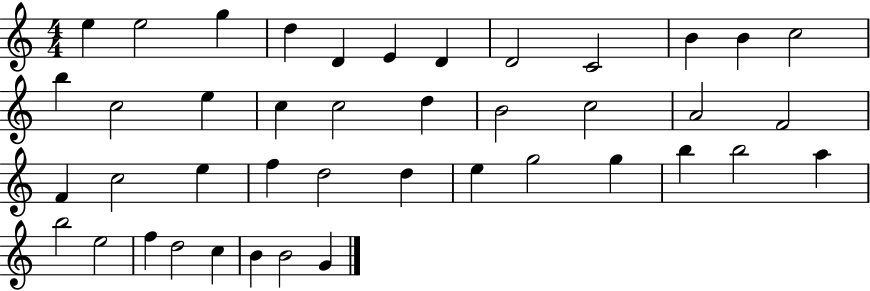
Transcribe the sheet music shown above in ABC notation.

X:1
T:
M:4/4
L:1/8
K:C
e2 e4 g2 | d2 D2 E2 D2 | D4 C4 | B2 B2 c4 |
b2 c4 e2 | c2 c4 d2 | B4 c4 | A4 F4 |
F2 c4 e2 | f2 d4 d2 | e2 g4 g2 | b2 b4 a2 |
b4 e4 | f2 d4 c2 | B2 B4 G2 |]